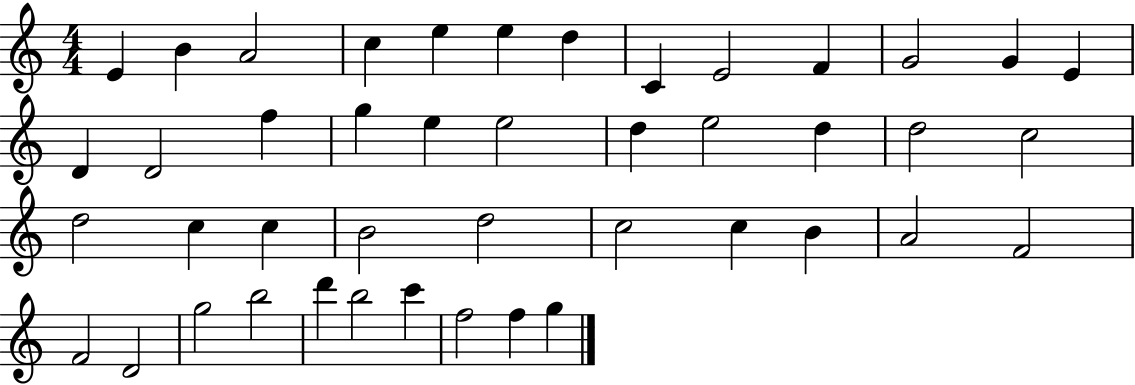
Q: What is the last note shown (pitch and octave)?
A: G5